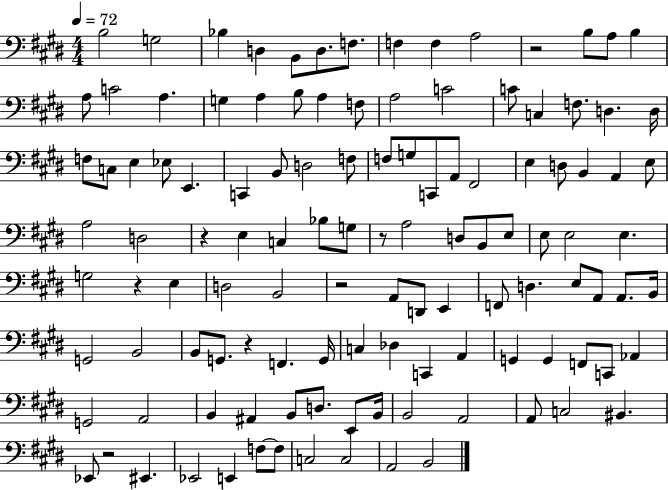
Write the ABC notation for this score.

X:1
T:
M:4/4
L:1/8
Q:1/4=72
K:E clef=bass
B,4 =G,4 | _B,2 =D,2 =B,, =D,3/2 =F,3/2 | =F,2 =F,2 A,4 | z4 B, A, B,2 |
A, =C4 A,3 | =G,2 A,2 B, A,2 =F, | A,4 =C4 | =C =C,2 =F,3/2 =D,3 =D,/2 |
=F, =C, E,2 _E, =E,,3 | =C,,2 B,, =D,4 =F, | =F, =G, =C,, A,, ^F,,4 | E,2 =D, B,,2 A,,2 E, |
A,4 =D,4 | z2 E,2 =C,2 _B, =G, | z A,4 =D, B,, E, | E, E,4 E,3 |
=G,4 z2 E,2 | =D,4 B,,4 | z4 A,, =D,, E,,2 | =F,, =D,3 E, A,, A,,3/2 B,,/2 |
=G,,4 B,,4 | B,, =G,,3/2 z2 =F,,3 =G,,/2 | =C,2 _D,2 =C,,2 A,,2 | =G,,2 =G,,2 =F,, =C,, _A,,2 |
=G,,4 A,,4 | B,,2 ^A,,2 B,, =D,3/2 E,, B,,/2 | B,,4 A,,4 | A,, =C,4 ^B,,3 |
_E,, z4 ^E,,3 | _E,,4 =E,,2 =F,- =F, | =C,4 =C,4 | A,,4 B,,4 |]